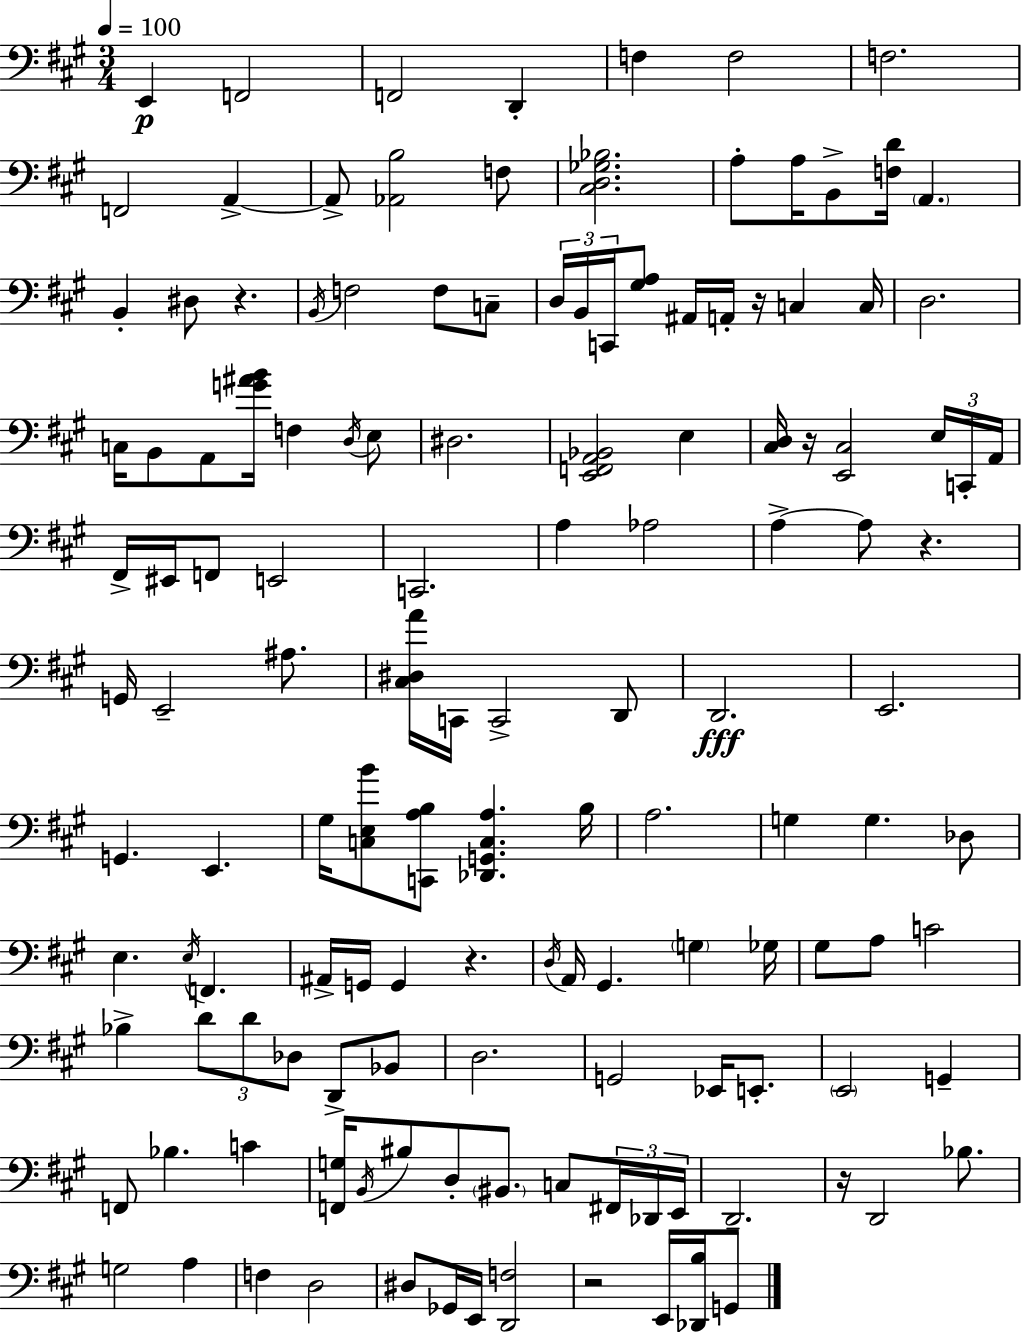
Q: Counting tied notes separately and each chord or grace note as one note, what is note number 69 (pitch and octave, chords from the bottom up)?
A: G#3